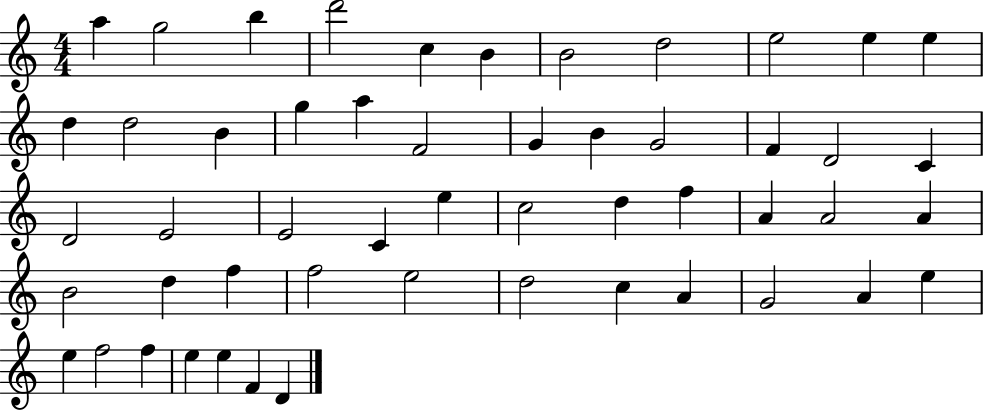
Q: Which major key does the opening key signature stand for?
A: C major